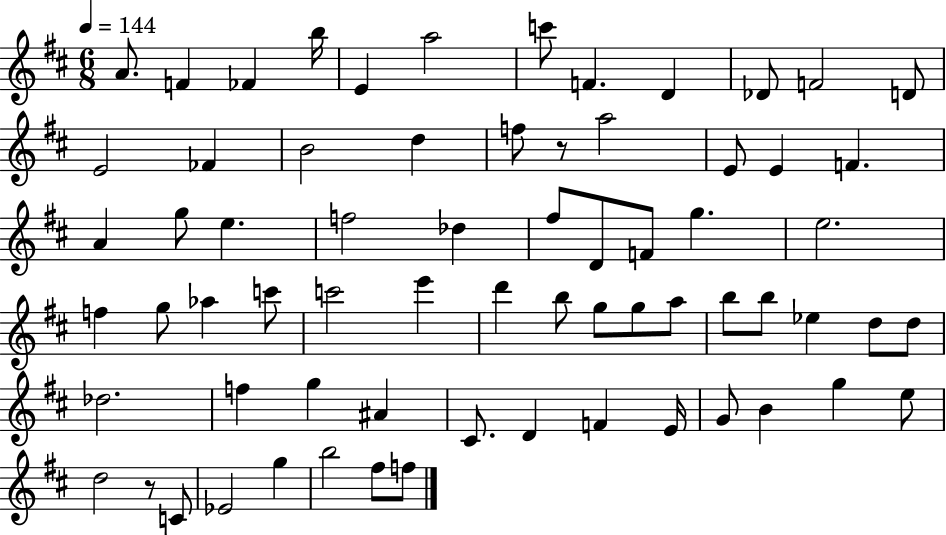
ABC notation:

X:1
T:
M:6/8
L:1/8
Q:1/4=144
K:D
A3/2 =F2 _F2 b/2 | E2 a4 | =c' =F3 D2 | _D =F4 =D |
E4 _F2 | B4 d2 | =f z a4 | E E2 =F3 |
A2 g e3 | =f4 _d2 | f D =F g3 | e6 |
=f2 g _a2 =c' | =c'4 e'2 | d'2 b g g a | b b _e2 d d |
_d6 | =f2 g2 ^A2 | C3/2 D2 =F2 E/2 | G B2 g2 e |
d4 z =C | _E4 g2 | b4 f =f |]